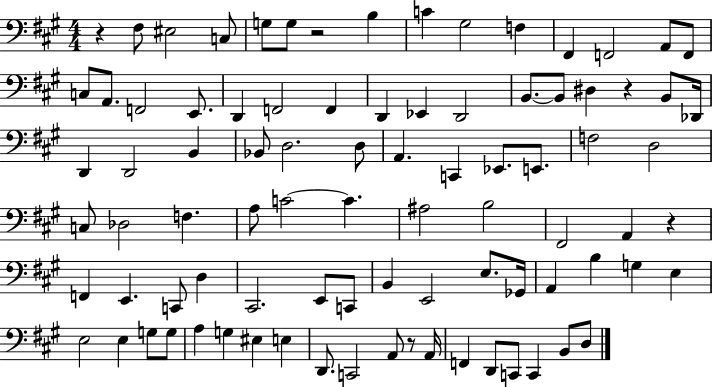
X:1
T:
M:4/4
L:1/8
K:A clef=bass
z2 F, ^E,4 =C, | =G, =G, z4 B,2 | =C2 G,4 =F,2 | F,,2 =F,,4 A,, =F,, |
=C, A,,3/2 =F,,4 E,,3/2 | D,,2 =F,,4 =F,,2 | D,,2 _E,,2 D,,4 | B,,3/2- B,, ^D,2 z2 B,, _D,,/2 |
D,,2 D,,4 B,,2 | _B,, D,6 D, | A,,3 =C,,2 _E,,3/2 =E,,3/2 | =F,4 D,4 |
=C, _D,4 =F,3 | A, =C4- =C3 | ^A,4 B,4 | F,,4 A,,2 z2 |
=F,,2 E,,3 =C,, D,2 | C,,6 E,, =C,, | B,,2 E,,4 E,3/2 _G,,/2 | A,,2 B,2 =G,2 E,2 |
E,4 E,2 =G, =G, | A,2 =G,2 ^E,2 =E,2 | D,,3/2 =C,,4 A,, z A,,/2 | =F,,2 D,, =C,, =C,,2 B,, D, |]